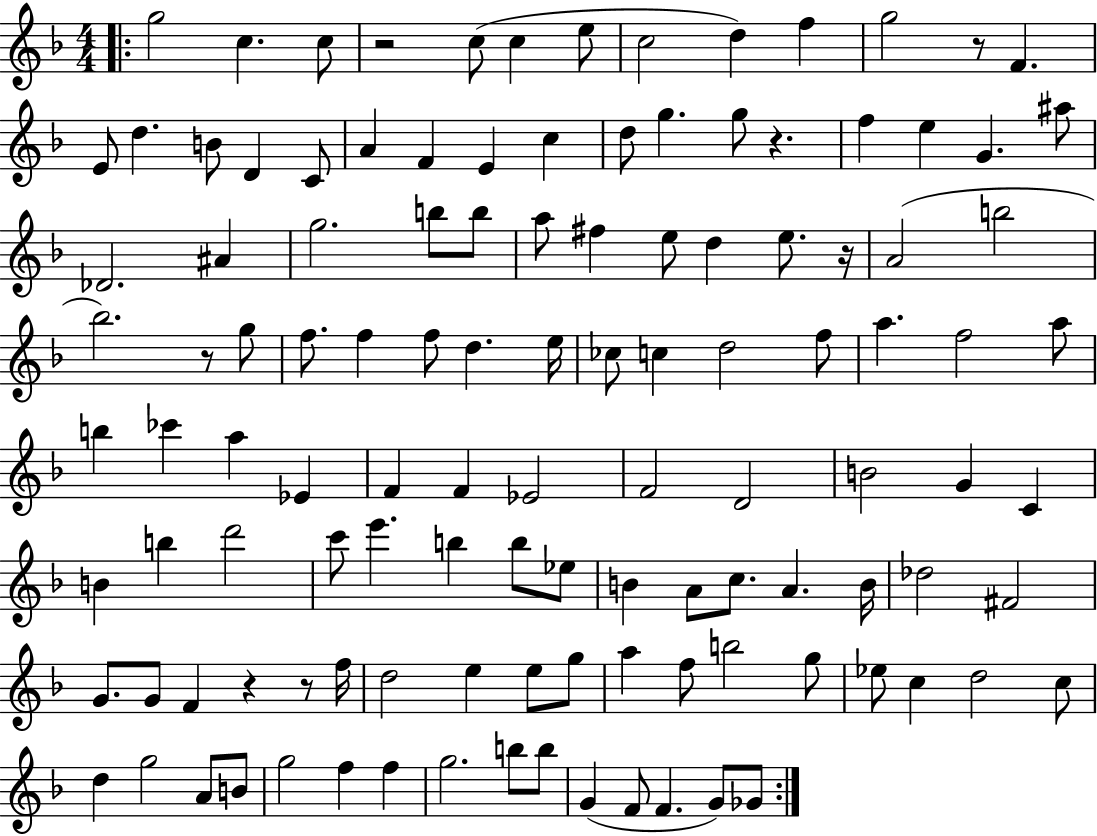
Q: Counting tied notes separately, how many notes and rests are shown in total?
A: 118